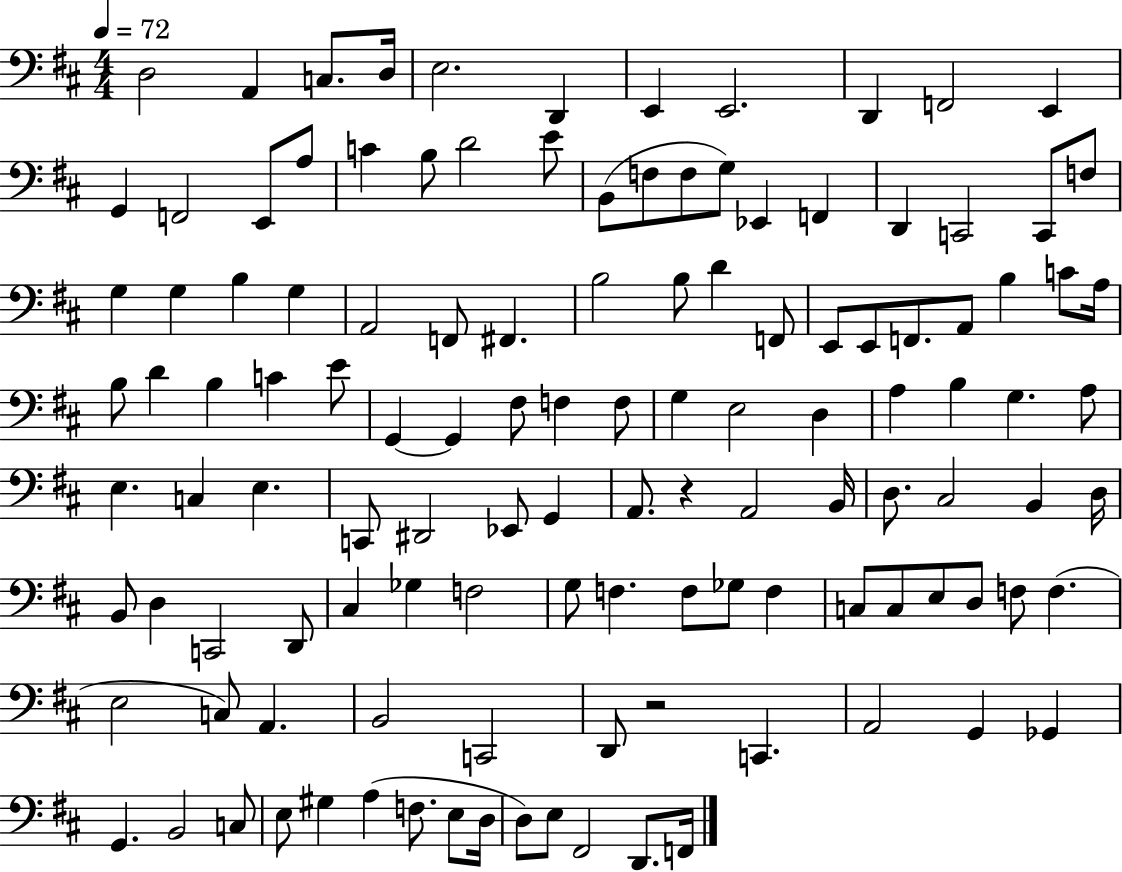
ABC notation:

X:1
T:
M:4/4
L:1/8
Q:1/4=72
K:D clef=bass
D,4 A,,2 =C,3/2 D,/2 | E,6 D,,2 | E,,2 E,,6 | D,,2 =F,,4 E,,2 |
G,,2 =F,,4 E,, A, | =C2 B, D4 E | (B,, =F, =F, G,) _E,,2 =F,,2 | D,,2 =C,,4 =C,, =F, |
G,2 G,2 B,2 G,2 | A,,4 =F,, ^F,,3 | B,4 B, D2 =F,, | E,, E,, =F,,3/2 A,, B,2 =C A,/2 |
B, D2 B,2 =C2 E | G,,2- G,,2 F, =F,2 =F, | G,2 E,4 D,2 | A,2 B,2 G,3 A, |
E,3 =C,2 E,3 | =C,, ^D,,4 _E,, G,,2 | A,,3/2 z2 A,,4 B,,/2 | D,3/2 C,4 B,,2 D,/2 |
B,, D,2 =C,,4 D,, | C,2 _G,2 =F,4 | G, =F,3 =F, _G, =F,2 | =C, =C, E, D, =F, (=F,3 |
E,4 =C,) A,,3 | B,,4 =C,,4 | D,, z4 =C,,3 | A,,4 G,,2 _G,,2 |
G,,3 B,,4 =C, | E, ^G,2 (A,2 =F,3/2 E, D,/2 | D,) E, F,,4 D,,3/2 =F,,/2 |]